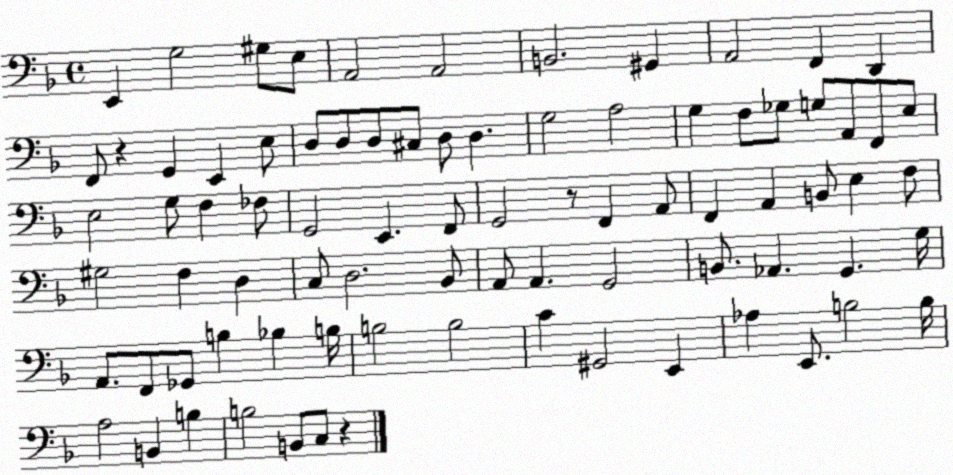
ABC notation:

X:1
T:
M:C
L:1/8
K:F clef=bass
E,,2 G,4 ^G, E, | A,,4 A,,4 | =B,,6 ^G,,2 | A,,4 F,,2 D,,2 |
F,, z2 G,,2 E,,2 E, | D, D, D, ^C, D, D,3 | G,4 A,4 | G,2 F, _G, =G, A,, F,, E, |
E,4 G, F,2 _F, | G,,4 E,,3 F,, | G,,4 z F,,2 A,, | F,,2 A,,2 =B,, E,2 F, |
^G,4 F,2 D,2 | C, D,6 B,, | A,, A,,3 G,,4 | =B,,3/2 _A,,3 G,,3 G,/2 |
A,,3/2 F,, _G,, =B,2 _B,2 =B,/2 | =B,4 =B,4 | C2 ^G,,4 E,,2 | _A,2 E,,3/2 =B,4 =B,/2 |
A,4 =B,,2 =B,2 | =B,4 =B,, C, z2 |]